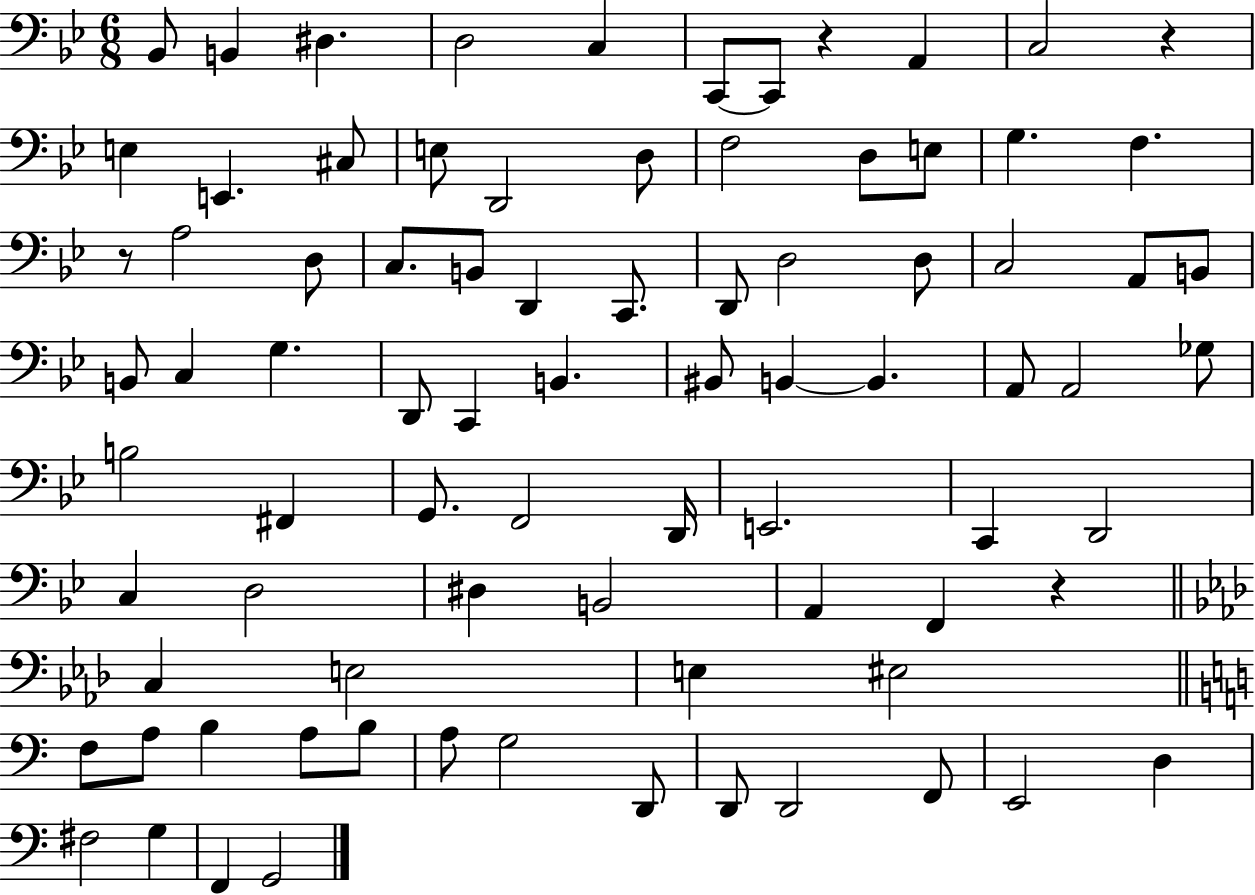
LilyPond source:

{
  \clef bass
  \numericTimeSignature
  \time 6/8
  \key bes \major
  bes,8 b,4 dis4. | d2 c4 | c,8~ c,8 r4 a,4 | c2 r4 | \break e4 e,4. cis8 | e8 d,2 d8 | f2 d8 e8 | g4. f4. | \break r8 a2 d8 | c8. b,8 d,4 c,8. | d,8 d2 d8 | c2 a,8 b,8 | \break b,8 c4 g4. | d,8 c,4 b,4. | bis,8 b,4~ b,4. | a,8 a,2 ges8 | \break b2 fis,4 | g,8. f,2 d,16 | e,2. | c,4 d,2 | \break c4 d2 | dis4 b,2 | a,4 f,4 r4 | \bar "||" \break \key aes \major c4 e2 | e4 eis2 | \bar "||" \break \key c \major f8 a8 b4 a8 b8 | a8 g2 d,8 | d,8 d,2 f,8 | e,2 d4 | \break fis2 g4 | f,4 g,2 | \bar "|."
}